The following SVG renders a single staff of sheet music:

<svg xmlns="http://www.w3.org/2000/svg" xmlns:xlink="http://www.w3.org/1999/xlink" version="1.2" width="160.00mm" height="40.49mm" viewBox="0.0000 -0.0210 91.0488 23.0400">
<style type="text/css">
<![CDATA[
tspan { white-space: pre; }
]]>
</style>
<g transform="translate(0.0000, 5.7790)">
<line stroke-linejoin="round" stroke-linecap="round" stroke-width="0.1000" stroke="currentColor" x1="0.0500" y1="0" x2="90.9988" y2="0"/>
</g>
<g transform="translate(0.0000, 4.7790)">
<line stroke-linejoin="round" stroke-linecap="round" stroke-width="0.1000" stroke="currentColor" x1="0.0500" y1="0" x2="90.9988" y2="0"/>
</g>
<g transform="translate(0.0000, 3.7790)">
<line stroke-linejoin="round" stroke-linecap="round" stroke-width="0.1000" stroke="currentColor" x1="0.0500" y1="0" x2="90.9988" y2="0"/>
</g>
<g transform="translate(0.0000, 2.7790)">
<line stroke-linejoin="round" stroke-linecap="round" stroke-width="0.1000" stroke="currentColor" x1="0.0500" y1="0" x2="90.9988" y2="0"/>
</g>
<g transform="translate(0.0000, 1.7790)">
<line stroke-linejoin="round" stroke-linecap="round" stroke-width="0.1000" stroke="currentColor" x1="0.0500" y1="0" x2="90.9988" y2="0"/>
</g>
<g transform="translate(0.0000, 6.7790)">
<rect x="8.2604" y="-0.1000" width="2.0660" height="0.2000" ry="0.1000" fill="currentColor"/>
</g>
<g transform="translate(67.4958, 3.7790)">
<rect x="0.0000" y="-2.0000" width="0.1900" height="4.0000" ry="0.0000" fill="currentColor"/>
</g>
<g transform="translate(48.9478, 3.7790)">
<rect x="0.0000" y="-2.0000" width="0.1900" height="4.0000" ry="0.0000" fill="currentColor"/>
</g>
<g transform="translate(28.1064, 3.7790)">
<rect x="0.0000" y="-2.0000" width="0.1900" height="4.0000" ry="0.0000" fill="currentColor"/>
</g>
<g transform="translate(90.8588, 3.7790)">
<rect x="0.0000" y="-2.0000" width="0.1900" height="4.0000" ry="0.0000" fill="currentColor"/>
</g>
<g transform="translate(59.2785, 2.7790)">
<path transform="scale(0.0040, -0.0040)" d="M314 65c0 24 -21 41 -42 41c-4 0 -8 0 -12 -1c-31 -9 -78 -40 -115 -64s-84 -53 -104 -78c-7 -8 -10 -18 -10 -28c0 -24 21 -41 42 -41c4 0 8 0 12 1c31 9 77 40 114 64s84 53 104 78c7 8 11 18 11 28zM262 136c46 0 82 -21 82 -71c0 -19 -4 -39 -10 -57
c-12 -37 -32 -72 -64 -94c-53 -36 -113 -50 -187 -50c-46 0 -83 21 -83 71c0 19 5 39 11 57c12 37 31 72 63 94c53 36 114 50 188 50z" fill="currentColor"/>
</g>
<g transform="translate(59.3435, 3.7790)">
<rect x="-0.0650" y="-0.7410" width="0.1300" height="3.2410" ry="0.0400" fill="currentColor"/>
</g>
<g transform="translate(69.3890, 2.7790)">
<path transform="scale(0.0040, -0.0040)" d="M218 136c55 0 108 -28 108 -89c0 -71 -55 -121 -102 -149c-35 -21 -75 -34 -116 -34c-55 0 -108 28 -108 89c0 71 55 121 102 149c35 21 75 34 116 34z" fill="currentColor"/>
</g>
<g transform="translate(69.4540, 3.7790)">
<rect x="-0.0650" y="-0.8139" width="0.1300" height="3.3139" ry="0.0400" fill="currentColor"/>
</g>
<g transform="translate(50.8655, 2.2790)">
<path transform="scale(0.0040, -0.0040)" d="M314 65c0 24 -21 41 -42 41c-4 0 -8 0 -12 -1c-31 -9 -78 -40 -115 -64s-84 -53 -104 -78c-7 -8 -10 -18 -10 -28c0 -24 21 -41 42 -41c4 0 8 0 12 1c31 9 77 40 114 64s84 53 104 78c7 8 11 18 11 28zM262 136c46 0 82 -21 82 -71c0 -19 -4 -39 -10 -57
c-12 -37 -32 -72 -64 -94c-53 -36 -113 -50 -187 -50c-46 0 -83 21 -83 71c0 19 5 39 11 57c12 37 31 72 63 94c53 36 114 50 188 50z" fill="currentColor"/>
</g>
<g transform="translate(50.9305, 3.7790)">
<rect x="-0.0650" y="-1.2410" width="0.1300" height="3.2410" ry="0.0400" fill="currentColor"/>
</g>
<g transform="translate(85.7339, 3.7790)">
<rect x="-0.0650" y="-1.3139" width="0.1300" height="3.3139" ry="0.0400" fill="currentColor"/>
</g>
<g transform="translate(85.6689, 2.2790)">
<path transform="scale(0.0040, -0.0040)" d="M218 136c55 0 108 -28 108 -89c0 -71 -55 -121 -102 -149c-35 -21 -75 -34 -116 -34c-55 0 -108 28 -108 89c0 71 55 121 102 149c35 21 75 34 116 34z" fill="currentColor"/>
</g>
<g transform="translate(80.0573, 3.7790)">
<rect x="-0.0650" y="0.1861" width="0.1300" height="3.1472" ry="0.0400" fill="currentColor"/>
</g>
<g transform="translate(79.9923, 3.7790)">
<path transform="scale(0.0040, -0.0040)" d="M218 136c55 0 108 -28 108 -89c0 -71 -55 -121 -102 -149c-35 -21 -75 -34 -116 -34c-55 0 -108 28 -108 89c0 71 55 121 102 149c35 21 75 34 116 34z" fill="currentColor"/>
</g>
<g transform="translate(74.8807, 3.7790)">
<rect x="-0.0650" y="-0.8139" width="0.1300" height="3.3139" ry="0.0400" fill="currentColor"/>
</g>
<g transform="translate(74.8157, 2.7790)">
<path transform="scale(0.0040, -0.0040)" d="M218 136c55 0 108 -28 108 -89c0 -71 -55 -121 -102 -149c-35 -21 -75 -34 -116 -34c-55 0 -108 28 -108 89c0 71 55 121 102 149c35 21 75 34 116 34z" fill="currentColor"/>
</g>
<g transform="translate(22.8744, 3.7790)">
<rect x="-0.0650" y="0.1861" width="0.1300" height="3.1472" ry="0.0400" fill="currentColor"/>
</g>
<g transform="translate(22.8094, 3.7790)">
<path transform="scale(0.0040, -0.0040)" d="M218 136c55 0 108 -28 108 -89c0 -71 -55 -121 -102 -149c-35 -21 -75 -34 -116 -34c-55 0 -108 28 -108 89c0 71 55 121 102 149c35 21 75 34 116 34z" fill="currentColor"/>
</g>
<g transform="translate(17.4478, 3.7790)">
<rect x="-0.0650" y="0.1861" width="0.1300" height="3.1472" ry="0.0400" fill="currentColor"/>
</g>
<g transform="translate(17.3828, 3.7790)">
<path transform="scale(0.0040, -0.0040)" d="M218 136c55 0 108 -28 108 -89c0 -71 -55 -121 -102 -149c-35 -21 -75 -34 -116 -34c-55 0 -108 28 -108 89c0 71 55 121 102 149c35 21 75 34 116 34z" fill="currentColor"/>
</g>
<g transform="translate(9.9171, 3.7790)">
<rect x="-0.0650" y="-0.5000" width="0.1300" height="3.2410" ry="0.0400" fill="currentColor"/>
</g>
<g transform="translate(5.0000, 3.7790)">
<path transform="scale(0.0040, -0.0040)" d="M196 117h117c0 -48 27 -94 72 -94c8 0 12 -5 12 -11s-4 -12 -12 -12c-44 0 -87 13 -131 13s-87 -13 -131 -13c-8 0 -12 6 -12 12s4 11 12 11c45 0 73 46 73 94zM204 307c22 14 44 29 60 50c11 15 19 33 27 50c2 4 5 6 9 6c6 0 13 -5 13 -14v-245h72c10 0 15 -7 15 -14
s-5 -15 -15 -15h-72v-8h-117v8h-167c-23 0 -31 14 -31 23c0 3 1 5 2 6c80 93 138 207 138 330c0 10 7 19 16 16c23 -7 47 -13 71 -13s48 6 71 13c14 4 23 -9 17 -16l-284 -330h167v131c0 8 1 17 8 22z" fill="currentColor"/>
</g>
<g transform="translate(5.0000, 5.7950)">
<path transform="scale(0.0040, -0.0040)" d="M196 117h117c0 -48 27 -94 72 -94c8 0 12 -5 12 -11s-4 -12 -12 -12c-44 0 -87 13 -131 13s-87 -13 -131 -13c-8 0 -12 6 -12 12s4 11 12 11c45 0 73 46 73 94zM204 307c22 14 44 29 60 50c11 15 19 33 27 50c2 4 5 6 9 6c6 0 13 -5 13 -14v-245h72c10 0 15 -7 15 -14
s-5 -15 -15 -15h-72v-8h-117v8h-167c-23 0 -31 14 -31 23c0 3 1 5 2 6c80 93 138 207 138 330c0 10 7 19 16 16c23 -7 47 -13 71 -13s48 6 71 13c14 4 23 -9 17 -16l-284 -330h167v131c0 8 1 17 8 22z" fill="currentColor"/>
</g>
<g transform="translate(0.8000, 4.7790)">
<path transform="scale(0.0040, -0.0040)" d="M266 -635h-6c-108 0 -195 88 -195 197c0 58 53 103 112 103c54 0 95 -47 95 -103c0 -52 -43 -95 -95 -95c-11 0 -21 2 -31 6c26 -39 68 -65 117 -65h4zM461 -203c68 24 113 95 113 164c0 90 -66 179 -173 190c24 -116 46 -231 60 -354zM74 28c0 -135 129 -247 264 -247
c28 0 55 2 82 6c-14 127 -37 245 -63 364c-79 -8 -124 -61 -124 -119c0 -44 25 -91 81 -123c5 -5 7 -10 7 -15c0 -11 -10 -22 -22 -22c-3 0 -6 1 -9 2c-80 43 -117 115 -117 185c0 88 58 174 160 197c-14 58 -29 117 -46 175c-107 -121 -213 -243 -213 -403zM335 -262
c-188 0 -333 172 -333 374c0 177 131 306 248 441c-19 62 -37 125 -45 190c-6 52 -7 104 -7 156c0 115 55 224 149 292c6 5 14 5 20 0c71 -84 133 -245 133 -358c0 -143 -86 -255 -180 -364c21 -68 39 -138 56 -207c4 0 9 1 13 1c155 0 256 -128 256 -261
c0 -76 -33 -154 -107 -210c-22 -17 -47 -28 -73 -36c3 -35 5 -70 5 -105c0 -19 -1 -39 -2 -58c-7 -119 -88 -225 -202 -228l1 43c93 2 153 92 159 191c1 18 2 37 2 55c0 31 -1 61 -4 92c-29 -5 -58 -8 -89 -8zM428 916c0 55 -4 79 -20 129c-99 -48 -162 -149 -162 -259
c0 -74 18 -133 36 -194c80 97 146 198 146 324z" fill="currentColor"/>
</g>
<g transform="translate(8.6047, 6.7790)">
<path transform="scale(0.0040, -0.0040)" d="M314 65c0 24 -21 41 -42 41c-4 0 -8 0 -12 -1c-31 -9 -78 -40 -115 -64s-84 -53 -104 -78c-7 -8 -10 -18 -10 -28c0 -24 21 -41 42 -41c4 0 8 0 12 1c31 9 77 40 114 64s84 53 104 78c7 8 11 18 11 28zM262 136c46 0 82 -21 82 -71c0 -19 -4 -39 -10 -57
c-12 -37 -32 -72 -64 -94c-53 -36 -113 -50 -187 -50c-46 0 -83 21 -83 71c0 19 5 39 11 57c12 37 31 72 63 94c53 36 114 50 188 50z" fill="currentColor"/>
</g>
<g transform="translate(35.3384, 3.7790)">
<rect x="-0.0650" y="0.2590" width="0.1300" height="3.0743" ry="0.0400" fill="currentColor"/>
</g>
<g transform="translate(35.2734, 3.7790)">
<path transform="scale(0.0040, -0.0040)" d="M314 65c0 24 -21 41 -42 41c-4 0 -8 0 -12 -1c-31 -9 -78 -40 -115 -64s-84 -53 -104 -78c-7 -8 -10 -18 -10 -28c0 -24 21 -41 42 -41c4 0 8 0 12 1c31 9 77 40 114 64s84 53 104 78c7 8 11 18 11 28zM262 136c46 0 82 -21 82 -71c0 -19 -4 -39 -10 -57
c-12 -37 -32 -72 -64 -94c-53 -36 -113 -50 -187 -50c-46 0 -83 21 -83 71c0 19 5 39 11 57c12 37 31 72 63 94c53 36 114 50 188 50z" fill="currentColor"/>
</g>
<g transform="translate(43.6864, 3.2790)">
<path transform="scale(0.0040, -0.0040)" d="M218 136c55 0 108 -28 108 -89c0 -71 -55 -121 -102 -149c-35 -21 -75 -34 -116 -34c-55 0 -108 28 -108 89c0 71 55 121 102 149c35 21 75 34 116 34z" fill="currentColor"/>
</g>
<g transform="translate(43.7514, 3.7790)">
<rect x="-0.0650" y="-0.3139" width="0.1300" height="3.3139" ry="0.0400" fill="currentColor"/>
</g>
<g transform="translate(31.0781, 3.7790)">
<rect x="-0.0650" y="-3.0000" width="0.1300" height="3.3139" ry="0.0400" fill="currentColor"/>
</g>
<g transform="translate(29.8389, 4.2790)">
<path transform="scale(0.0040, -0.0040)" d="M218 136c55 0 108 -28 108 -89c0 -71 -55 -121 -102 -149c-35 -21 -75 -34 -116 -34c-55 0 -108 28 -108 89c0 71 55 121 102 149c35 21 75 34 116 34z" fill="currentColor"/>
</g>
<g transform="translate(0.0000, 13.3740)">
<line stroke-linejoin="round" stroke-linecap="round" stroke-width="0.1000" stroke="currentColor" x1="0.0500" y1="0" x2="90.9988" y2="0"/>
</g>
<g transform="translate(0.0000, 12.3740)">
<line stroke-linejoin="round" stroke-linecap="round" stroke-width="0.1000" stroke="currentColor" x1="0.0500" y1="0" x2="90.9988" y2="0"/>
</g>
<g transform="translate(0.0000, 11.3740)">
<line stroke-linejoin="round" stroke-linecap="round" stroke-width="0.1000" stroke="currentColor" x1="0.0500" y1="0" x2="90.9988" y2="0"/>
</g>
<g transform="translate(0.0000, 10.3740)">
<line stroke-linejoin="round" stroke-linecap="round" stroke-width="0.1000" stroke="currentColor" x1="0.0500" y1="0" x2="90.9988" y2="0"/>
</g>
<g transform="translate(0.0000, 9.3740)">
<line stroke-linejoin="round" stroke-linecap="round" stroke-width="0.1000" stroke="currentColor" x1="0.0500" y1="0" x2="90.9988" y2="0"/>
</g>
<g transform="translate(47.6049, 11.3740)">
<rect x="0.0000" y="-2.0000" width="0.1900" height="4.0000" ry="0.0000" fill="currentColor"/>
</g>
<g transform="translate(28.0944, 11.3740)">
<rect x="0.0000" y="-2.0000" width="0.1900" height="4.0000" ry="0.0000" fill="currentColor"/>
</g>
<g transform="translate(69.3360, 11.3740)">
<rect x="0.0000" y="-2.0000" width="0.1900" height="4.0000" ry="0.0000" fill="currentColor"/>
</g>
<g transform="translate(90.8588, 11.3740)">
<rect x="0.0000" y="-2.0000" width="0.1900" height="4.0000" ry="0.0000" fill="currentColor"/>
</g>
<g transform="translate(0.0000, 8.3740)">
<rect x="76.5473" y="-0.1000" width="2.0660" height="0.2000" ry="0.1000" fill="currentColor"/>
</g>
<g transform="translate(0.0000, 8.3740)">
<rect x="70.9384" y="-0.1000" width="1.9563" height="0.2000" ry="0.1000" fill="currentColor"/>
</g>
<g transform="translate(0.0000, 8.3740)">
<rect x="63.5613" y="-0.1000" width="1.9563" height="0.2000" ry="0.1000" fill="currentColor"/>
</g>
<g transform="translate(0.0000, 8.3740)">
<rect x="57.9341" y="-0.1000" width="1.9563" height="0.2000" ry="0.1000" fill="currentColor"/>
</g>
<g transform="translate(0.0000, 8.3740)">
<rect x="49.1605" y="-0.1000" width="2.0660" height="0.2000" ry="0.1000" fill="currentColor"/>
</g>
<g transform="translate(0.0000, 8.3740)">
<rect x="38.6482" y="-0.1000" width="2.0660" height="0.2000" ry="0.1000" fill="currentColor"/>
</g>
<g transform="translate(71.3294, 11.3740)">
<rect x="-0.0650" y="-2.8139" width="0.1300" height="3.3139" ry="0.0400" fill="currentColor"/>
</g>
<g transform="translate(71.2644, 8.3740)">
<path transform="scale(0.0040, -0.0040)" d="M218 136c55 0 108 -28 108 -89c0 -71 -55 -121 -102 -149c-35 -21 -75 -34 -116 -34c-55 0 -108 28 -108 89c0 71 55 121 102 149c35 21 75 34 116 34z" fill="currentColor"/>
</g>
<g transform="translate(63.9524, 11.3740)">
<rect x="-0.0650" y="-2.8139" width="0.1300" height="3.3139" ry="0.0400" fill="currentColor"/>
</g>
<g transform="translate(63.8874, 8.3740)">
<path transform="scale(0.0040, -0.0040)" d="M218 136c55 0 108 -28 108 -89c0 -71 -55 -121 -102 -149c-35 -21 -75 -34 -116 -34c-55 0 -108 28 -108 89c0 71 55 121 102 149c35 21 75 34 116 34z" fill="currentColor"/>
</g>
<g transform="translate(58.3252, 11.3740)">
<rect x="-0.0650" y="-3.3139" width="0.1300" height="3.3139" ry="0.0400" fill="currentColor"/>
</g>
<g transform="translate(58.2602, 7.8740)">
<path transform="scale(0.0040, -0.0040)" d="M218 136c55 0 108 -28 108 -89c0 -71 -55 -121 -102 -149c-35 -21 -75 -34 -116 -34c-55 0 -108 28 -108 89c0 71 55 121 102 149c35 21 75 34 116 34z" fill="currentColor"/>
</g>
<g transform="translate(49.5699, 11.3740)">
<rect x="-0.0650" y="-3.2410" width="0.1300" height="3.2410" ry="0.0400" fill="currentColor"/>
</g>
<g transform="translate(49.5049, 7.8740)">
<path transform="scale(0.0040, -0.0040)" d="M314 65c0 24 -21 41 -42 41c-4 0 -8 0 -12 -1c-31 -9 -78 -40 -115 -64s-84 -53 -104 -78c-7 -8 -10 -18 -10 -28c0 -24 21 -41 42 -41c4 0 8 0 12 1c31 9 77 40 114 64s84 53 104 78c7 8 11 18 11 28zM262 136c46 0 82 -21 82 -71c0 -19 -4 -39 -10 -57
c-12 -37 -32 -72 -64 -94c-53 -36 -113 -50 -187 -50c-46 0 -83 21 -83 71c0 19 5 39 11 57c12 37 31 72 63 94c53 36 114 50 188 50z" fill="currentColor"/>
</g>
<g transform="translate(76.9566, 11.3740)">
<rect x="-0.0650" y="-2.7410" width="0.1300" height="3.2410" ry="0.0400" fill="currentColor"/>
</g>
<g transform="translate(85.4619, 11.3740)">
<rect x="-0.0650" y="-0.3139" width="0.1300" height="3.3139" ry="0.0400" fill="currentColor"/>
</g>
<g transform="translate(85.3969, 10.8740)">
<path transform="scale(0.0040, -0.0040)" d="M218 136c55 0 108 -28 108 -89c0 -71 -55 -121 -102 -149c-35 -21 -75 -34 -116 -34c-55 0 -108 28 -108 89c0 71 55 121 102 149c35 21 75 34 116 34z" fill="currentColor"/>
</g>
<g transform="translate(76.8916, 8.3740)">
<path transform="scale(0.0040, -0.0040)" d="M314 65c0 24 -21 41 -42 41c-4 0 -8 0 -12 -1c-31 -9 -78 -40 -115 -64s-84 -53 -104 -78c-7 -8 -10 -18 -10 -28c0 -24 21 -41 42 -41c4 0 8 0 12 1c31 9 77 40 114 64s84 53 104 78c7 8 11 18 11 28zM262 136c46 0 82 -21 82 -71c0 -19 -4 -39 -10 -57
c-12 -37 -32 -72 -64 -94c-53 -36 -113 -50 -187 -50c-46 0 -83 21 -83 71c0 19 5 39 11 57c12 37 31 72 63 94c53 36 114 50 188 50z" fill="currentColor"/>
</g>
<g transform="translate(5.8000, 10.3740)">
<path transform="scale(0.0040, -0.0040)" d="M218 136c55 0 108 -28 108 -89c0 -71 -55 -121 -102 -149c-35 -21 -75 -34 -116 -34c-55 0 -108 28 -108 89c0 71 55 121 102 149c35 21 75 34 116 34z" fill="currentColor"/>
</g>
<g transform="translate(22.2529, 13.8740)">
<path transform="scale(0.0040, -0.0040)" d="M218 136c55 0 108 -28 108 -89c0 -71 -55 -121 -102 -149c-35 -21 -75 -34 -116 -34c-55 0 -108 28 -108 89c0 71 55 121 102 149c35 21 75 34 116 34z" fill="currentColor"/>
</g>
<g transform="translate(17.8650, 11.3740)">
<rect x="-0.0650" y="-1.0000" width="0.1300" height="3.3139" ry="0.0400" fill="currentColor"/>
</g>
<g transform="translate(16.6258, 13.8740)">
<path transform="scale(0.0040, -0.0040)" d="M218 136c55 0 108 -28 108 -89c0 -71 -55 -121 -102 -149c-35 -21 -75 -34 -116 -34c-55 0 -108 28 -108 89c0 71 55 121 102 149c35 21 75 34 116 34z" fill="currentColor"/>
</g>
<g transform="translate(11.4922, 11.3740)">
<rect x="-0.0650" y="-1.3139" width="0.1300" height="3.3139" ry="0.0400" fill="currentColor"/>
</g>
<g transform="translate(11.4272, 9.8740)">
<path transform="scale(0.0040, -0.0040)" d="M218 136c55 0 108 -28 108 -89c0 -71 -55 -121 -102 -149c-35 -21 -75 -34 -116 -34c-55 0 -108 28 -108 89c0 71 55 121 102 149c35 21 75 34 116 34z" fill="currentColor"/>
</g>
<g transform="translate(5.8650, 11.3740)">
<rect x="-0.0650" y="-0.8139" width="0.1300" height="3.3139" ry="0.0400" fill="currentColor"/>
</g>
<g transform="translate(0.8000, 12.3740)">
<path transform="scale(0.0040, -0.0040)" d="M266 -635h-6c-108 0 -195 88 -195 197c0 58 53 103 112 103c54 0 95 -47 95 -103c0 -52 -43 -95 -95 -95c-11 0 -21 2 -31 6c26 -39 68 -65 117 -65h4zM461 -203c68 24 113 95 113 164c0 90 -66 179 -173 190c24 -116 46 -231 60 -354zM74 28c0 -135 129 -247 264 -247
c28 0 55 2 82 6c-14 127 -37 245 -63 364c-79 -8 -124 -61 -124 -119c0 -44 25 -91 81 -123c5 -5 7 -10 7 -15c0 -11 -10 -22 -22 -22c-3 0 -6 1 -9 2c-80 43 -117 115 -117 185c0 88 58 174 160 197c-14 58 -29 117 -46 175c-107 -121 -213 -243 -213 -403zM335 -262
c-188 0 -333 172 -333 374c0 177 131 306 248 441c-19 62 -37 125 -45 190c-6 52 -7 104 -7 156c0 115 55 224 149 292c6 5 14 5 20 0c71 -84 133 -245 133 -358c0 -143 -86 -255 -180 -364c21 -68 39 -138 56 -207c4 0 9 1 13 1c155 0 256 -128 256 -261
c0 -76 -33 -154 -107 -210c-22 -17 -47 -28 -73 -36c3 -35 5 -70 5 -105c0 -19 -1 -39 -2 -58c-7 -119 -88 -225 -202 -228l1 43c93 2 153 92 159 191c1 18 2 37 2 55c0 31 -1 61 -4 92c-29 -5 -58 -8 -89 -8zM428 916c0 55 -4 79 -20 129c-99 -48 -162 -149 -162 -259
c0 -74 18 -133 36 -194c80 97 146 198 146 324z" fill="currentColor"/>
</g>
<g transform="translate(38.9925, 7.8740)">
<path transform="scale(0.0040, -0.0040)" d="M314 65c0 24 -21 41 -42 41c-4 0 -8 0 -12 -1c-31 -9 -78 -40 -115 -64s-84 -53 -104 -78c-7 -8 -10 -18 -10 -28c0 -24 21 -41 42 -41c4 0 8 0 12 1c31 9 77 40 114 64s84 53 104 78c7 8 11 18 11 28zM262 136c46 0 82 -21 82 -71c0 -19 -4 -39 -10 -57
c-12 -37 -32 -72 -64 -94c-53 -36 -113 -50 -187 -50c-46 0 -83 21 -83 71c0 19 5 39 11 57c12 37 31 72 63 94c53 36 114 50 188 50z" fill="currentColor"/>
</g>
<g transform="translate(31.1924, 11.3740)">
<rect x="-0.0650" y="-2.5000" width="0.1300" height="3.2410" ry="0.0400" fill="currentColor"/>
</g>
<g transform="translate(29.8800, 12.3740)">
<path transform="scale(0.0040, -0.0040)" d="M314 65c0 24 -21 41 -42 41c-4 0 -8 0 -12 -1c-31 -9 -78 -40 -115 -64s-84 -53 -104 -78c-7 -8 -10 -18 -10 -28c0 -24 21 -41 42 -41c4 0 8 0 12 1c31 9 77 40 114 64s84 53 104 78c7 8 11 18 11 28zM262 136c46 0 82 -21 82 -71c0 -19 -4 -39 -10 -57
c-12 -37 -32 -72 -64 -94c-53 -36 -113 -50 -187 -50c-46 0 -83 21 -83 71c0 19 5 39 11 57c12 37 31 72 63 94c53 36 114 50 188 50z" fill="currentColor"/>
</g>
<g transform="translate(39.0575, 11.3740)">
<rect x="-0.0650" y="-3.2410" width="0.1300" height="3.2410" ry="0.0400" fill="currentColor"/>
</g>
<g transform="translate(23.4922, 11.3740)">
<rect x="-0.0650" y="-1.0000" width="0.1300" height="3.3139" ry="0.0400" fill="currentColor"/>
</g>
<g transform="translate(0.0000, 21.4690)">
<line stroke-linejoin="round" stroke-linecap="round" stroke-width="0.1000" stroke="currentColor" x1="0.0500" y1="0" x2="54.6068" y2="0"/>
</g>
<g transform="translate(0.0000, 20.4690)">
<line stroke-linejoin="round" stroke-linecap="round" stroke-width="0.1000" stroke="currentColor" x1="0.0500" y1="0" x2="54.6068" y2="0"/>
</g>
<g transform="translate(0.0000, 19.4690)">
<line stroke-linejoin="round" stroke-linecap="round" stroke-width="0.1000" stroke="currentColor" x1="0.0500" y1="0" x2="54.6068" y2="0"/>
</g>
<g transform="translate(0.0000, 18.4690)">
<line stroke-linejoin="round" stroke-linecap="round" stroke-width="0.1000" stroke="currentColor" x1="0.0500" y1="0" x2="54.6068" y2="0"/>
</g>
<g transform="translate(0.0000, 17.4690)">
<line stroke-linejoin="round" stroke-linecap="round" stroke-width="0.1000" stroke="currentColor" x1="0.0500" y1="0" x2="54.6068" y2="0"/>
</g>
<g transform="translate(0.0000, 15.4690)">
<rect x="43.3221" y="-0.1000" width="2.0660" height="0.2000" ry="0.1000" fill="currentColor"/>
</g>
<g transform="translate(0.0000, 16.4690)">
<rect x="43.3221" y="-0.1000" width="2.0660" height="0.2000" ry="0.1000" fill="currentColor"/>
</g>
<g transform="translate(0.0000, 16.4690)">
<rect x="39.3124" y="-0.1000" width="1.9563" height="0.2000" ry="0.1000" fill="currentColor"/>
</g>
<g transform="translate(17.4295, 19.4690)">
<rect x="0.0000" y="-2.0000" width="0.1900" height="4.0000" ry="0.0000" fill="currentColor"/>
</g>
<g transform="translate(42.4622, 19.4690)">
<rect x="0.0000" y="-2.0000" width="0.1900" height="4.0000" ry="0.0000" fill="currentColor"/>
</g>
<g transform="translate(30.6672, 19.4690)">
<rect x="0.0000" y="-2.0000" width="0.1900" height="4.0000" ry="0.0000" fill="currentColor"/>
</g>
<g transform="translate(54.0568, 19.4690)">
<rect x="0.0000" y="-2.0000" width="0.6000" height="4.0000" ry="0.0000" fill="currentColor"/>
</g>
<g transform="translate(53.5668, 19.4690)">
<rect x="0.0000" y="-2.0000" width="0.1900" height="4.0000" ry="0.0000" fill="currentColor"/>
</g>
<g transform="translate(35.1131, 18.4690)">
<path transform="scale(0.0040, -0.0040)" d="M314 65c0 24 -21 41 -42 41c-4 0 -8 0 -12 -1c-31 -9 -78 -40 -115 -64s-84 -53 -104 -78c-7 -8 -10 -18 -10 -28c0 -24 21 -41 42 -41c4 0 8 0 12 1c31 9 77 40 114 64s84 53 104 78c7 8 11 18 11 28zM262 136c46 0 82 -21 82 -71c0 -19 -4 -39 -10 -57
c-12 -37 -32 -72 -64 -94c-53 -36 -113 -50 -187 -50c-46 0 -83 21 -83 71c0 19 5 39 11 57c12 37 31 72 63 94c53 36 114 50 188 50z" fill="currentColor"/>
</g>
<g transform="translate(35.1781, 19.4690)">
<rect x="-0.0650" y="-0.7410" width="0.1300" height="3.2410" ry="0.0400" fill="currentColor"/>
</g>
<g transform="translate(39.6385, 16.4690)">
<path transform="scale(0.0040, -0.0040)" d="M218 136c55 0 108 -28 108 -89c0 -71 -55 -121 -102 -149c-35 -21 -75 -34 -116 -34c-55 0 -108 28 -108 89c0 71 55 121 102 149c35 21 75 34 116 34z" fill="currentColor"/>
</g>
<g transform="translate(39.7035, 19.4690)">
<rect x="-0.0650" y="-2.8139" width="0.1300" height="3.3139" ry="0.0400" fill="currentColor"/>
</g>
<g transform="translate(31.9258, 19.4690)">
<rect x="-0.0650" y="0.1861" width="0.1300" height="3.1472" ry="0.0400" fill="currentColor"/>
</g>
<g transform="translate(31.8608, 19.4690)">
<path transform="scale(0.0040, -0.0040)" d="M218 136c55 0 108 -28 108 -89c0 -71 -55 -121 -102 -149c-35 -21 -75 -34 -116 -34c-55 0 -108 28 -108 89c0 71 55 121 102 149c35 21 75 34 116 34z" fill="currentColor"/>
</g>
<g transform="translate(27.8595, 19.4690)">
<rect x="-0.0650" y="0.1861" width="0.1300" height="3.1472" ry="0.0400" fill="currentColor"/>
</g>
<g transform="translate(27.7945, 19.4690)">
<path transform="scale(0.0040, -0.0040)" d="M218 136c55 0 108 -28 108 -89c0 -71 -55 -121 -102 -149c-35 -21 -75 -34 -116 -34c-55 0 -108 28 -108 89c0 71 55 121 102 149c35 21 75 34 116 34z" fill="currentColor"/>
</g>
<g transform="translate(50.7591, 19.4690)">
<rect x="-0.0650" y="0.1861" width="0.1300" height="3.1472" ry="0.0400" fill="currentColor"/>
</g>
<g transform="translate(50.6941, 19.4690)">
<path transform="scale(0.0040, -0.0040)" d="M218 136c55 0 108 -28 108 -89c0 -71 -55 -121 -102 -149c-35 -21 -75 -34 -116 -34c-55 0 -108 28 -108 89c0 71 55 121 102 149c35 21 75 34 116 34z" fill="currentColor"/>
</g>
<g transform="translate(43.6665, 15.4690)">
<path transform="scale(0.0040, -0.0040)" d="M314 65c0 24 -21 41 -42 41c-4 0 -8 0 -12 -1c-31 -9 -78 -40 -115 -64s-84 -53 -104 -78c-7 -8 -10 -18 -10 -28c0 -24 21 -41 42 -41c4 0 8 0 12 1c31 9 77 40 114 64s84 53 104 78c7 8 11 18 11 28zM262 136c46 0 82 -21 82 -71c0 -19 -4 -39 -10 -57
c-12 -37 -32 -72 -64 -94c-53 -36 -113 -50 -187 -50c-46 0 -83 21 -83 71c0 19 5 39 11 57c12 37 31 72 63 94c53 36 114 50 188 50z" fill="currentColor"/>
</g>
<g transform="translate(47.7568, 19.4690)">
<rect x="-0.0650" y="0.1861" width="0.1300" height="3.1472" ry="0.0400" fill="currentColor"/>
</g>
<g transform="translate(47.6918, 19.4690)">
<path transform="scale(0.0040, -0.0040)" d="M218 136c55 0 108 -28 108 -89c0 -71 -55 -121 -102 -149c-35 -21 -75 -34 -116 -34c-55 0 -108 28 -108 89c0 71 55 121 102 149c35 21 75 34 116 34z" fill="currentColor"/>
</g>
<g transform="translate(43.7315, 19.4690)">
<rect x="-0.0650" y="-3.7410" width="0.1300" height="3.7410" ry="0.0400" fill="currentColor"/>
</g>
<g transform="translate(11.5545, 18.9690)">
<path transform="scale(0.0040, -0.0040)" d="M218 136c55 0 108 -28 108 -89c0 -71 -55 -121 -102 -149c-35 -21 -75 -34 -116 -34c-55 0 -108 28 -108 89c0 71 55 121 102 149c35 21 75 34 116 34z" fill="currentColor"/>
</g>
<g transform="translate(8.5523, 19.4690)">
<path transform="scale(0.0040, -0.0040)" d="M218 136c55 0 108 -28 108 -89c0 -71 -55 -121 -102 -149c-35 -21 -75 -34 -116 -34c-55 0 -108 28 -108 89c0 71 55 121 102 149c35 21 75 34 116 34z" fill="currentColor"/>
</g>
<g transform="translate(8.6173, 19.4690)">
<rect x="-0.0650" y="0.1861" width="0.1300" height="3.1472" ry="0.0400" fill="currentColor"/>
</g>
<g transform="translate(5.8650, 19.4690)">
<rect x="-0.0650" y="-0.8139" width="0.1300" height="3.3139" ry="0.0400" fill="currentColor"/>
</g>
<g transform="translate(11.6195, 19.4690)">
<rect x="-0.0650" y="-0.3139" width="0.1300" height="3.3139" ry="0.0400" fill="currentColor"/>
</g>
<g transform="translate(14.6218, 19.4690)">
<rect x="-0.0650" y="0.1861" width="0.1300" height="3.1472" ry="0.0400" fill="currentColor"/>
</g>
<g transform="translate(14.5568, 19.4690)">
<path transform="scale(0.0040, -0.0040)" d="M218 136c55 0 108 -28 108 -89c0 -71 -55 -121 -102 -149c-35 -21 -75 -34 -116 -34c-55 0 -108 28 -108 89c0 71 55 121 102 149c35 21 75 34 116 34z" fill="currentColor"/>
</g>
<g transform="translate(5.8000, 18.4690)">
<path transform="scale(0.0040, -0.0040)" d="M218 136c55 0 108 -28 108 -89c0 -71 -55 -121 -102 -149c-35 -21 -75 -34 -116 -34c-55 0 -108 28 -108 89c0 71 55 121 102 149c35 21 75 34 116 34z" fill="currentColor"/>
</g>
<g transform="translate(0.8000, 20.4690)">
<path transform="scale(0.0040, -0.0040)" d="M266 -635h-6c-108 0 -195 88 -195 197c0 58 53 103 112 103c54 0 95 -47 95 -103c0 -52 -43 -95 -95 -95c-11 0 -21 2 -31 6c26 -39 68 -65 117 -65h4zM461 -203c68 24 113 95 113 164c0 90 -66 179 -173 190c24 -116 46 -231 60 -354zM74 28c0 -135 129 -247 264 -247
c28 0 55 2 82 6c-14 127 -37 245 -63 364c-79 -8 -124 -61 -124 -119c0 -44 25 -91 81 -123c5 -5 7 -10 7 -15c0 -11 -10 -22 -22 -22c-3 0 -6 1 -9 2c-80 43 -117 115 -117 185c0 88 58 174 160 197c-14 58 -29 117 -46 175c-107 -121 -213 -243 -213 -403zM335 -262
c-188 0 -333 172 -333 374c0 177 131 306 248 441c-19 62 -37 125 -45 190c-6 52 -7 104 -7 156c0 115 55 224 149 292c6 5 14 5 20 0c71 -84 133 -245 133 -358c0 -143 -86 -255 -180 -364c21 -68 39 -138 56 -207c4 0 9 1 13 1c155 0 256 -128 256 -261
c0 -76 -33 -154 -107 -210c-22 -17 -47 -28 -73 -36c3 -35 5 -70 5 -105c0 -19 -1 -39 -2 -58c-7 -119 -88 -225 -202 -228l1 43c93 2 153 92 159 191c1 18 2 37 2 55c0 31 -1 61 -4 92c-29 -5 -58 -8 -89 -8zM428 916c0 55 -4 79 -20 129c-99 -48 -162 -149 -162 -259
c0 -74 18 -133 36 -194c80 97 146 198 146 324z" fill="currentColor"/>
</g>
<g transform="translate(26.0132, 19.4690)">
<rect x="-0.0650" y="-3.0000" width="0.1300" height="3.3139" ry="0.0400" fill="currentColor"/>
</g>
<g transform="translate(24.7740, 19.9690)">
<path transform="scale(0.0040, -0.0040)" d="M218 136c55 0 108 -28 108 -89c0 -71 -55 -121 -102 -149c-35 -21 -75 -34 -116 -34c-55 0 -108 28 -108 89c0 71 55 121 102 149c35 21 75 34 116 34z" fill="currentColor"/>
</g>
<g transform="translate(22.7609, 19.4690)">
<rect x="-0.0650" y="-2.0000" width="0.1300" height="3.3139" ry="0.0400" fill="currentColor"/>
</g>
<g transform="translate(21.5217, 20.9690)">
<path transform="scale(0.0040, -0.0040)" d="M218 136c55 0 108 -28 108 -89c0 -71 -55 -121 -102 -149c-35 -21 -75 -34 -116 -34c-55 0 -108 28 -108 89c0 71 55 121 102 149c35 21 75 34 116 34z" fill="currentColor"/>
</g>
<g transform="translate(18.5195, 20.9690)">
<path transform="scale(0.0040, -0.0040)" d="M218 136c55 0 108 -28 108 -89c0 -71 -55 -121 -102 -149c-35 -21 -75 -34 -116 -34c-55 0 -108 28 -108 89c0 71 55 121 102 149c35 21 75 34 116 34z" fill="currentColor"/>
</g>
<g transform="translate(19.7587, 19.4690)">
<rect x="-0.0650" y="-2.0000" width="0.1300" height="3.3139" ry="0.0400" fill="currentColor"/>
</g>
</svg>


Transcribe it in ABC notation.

X:1
T:
M:4/4
L:1/8
K:C
C4 B2 B2 | A2 B4 c2 | e4 d4 | d2 d2 B2 e2 |
d2 e2 D2 D2 | G4 b4 | b4 b2 a2 | a2 a4 c2 |
d2 B2 c2 B2 | F2 F2 A2 B2 | B2 d4 a2 | c'4 B2 B2 |]